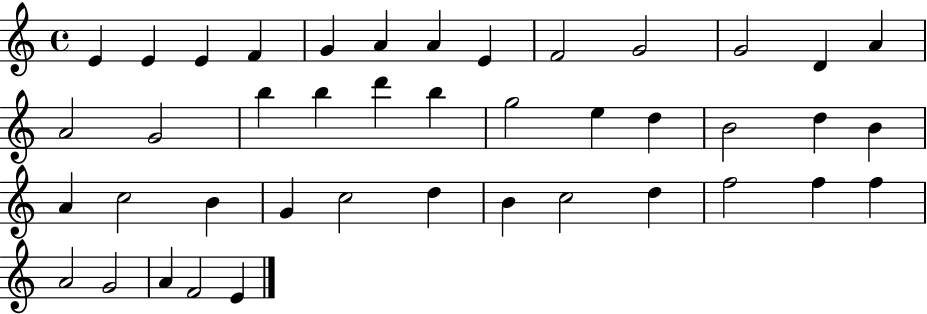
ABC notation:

X:1
T:
M:C
L:1/8
K:C
E2 E2 E2 F2 | G2 A2 A2 E2 | F4 G4 | G4 D2 A2 |
A4 G4 | b2 b2 d'2 b2 | g4 e2 d2 | B4 d2 B2 |
A2 c4 B2 | G2 c4 d2 | B2 c4 d2 | f4 f2 f2 |
A4 G4 | A2 F4 E2 |]